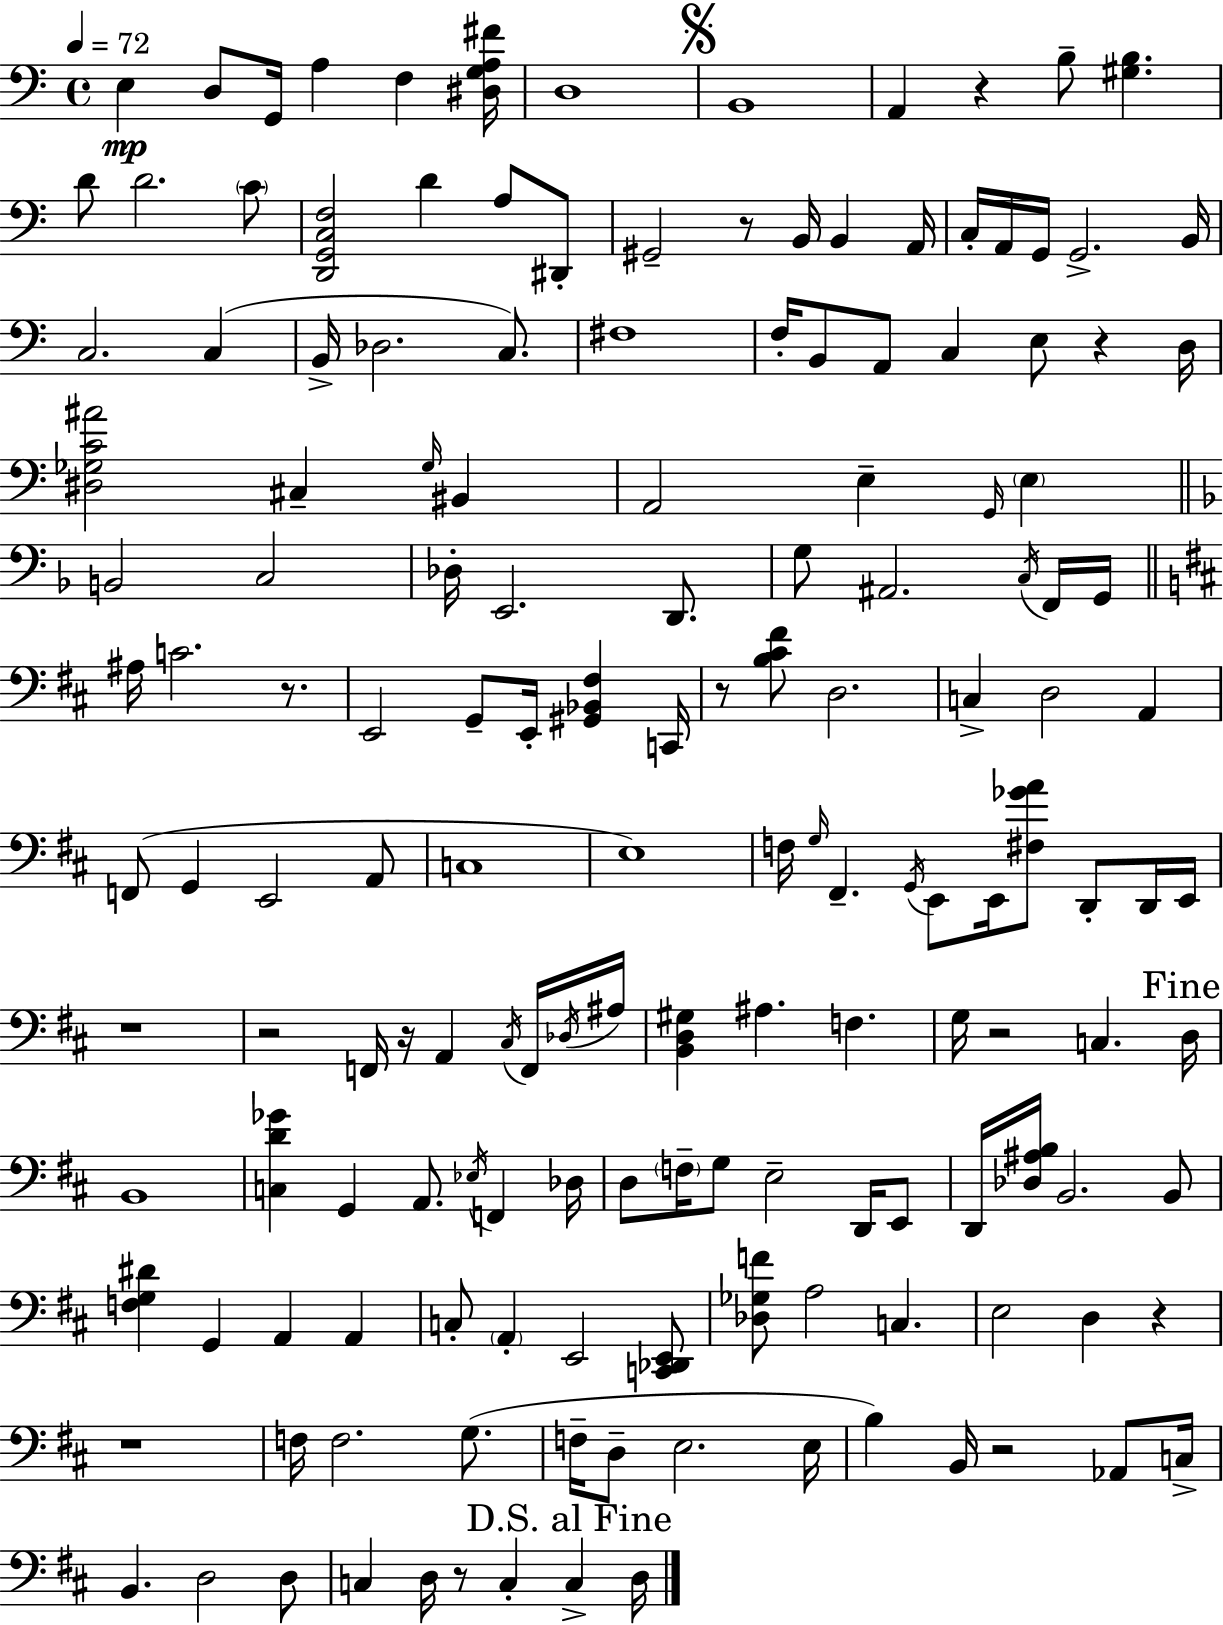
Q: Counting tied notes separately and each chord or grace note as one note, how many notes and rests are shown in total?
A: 159